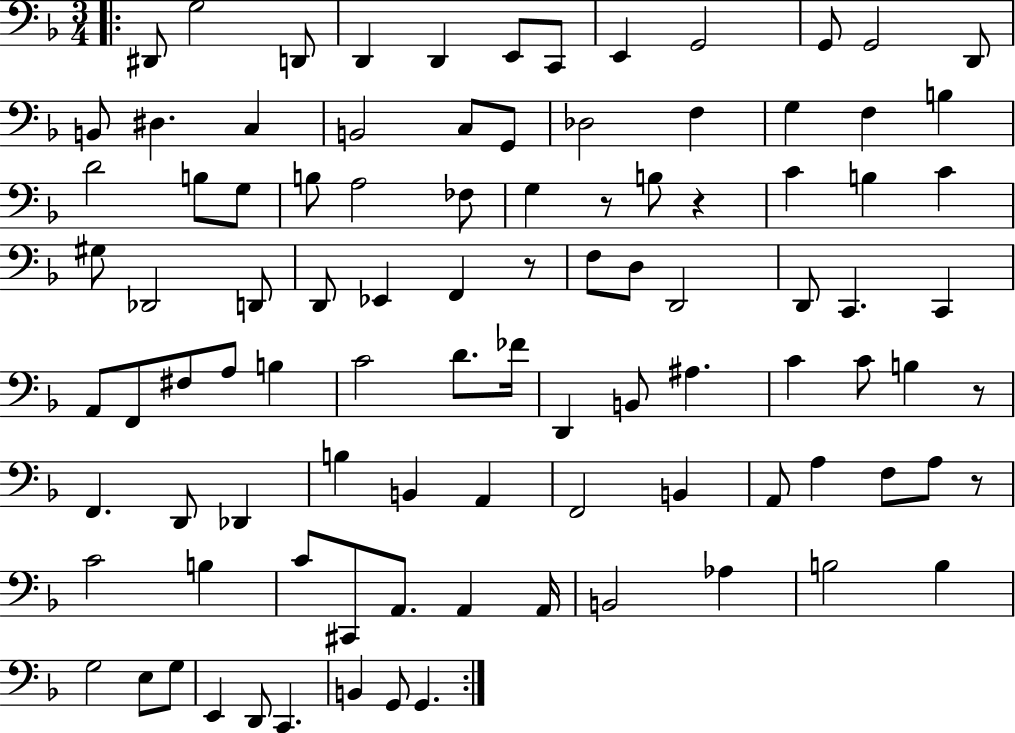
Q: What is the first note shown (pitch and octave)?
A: D#2